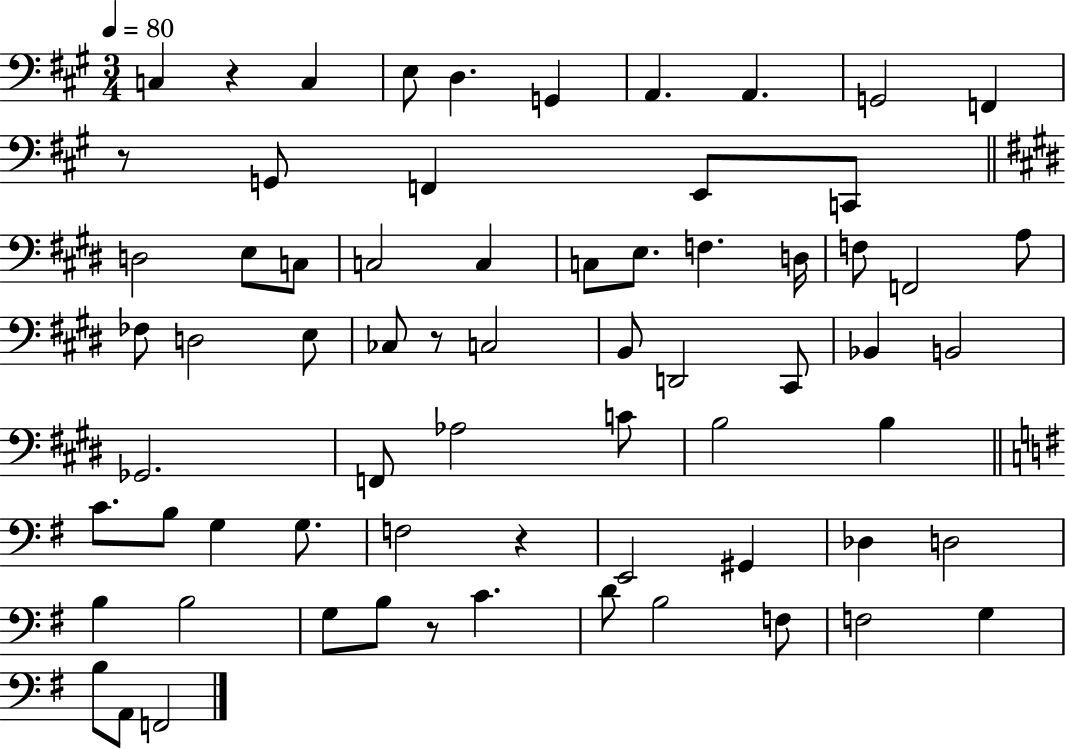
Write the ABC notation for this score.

X:1
T:
M:3/4
L:1/8
Q:1/4=80
K:A clef=bass
=C,2 z2 =C,2 | E, D,3 =G,,2 | A,,3 A,,3 | =G,,4 =F,,2 |
z =G,, =F,,2 E,, =C,, ||
K:E clef=bass
=D,4 E, =C, | =C,4 =C,2 | =C, E,3/2 =F,3 =D,/2 | =F, =F,,4 A, |
_F, =D,4 E, | _C, z =C,4 | B,, =D,,4 C,, | _B,,2 =B,,4 |
_G,,6 | =F,, _A,4 =C | B,4 B,2 ||
K:Em clef=bass
C3/2 B, G,2 G,3/2 | =F,4 z2 | E,,4 ^G,,2 | _D,2 =D,4 |
B,2 B,4 | G, B, z C3 | D B,4 =F, | =F,4 G,2 |
B, A,, =F,,4 |]